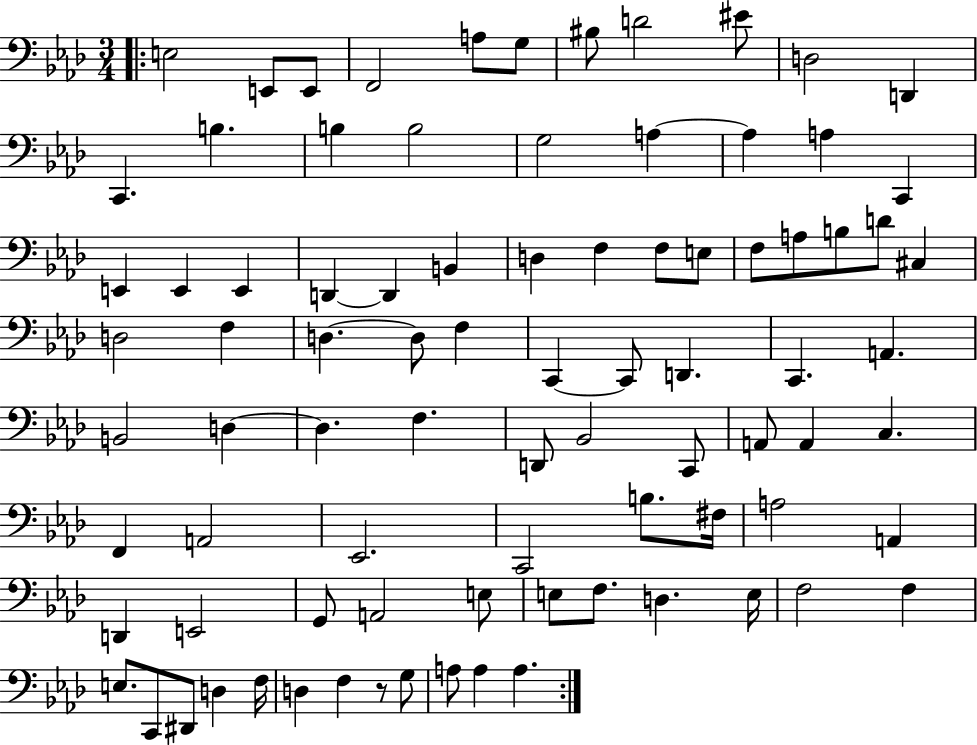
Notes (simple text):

E3/h E2/e E2/e F2/h A3/e G3/e B#3/e D4/h E#4/e D3/h D2/q C2/q. B3/q. B3/q B3/h G3/h A3/q A3/q A3/q C2/q E2/q E2/q E2/q D2/q D2/q B2/q D3/q F3/q F3/e E3/e F3/e A3/e B3/e D4/e C#3/q D3/h F3/q D3/q. D3/e F3/q C2/q C2/e D2/q. C2/q. A2/q. B2/h D3/q D3/q. F3/q. D2/e Bb2/h C2/e A2/e A2/q C3/q. F2/q A2/h Eb2/h. C2/h B3/e. F#3/s A3/h A2/q D2/q E2/h G2/e A2/h E3/e E3/e F3/e. D3/q. E3/s F3/h F3/q E3/e. C2/e D#2/e D3/q F3/s D3/q F3/q R/e G3/e A3/e A3/q A3/q.